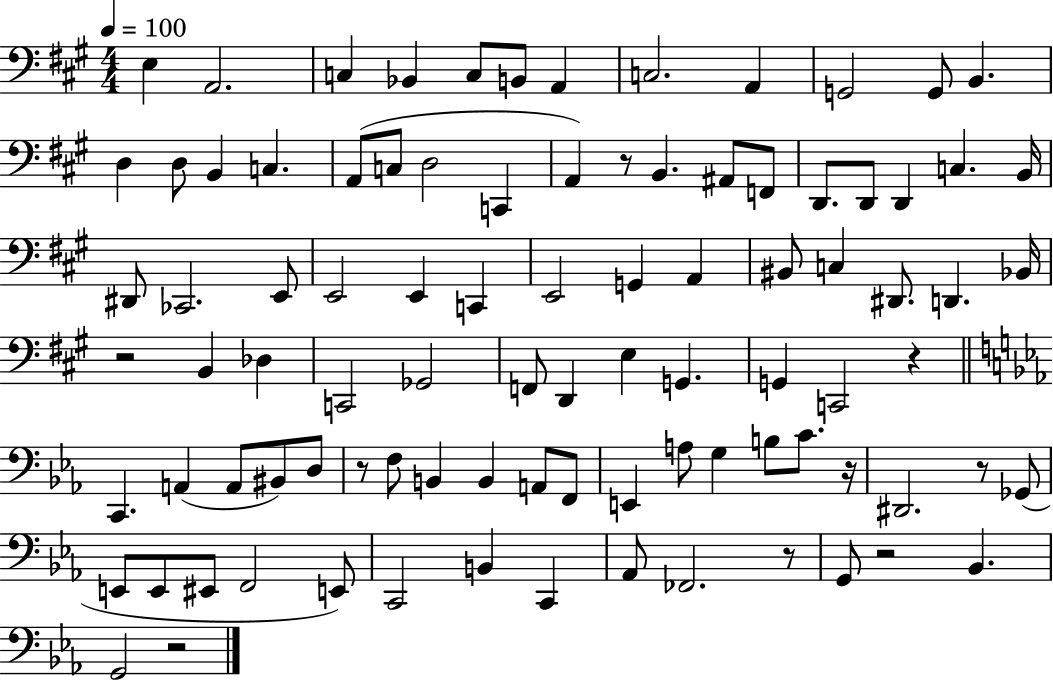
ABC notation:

X:1
T:
M:4/4
L:1/8
Q:1/4=100
K:A clef=bass
E,2 A,,6 | =C,2 _B,,2 =C, =B,, A,,2 | =C,6 A,,2 | =G,,4 =G,, B,,3 |
D,2 D, B,,2 =C,3 | (A,, =C, D,4 =C,,2 | A,,2) z B,,3 ^A,, =F,, | D,,3/2 D,, D,,2 =C,3 B,,/2 |
^D,, _C,,6 E,, | E,,4 E,,2 =C,,2 | E,,4 =G,,2 A,,2 | ^B,, =C,2 ^D,,3/2 =D,,3 _B,,/2 |
z4 B,,2 _D,2 | =C,,4 _G,,4 | =F,, D,,2 E,2 =G,,3 | =G,,2 =C,,4 z2 ||
K:Cm clef=bass
C,,3 (=A,,2 =A,, ^B,,) D, | z F, =B,,2 =B,,2 =A,, F,, | =E,,2 =A, G,2 =B, C3/2 z/2 | ^D,,6 z (_G,, |
=E,, =E,, ^E,, F,,4 =E,,) | C,,4 =B,,2 C,,2 | A,, _F,,6 z | G,, z4 B,,3 |
G,,4 z4 |]